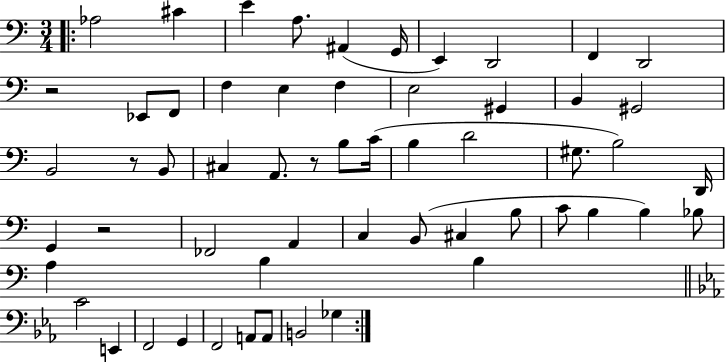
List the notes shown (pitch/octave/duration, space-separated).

Ab3/h C#4/q E4/q A3/e. A#2/q G2/s E2/q D2/h F2/q D2/h R/h Eb2/e F2/e F3/q E3/q F3/q E3/h G#2/q B2/q G#2/h B2/h R/e B2/e C#3/q A2/e. R/e B3/e C4/s B3/q D4/h G#3/e. B3/h D2/s G2/q R/h Fb2/h A2/q C3/q B2/e C#3/q B3/e C4/e B3/q B3/q Bb3/e A3/q B3/q B3/q C4/h E2/q F2/h G2/q F2/h A2/e A2/e B2/h Gb3/q